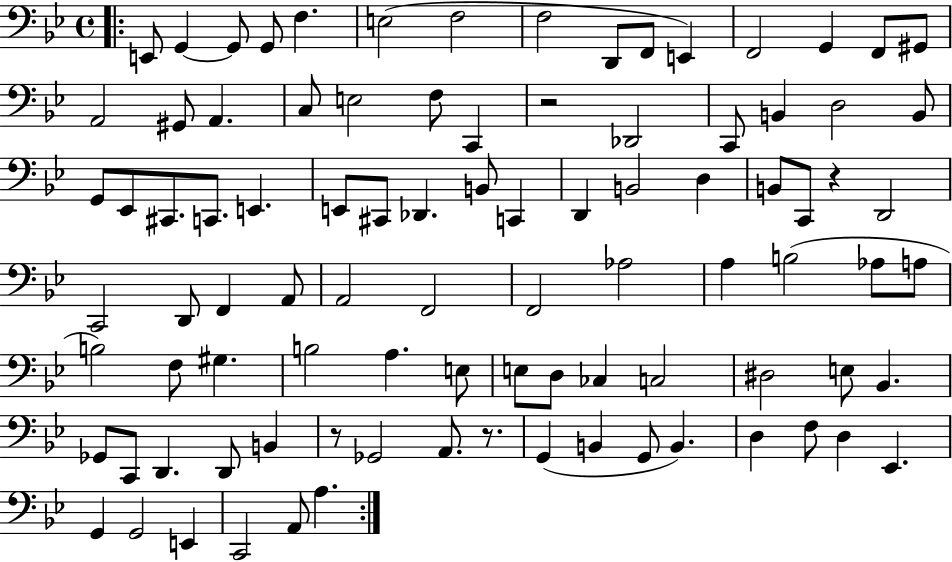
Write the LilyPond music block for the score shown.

{
  \clef bass
  \time 4/4
  \defaultTimeSignature
  \key bes \major
  \repeat volta 2 { \bar ".|:" e,8 g,4~ g,8 g,8 f4. | e2( f2 | f2 d,8 f,8 e,4) | f,2 g,4 f,8 gis,8 | \break a,2 gis,8 a,4. | c8 e2 f8 c,4 | r2 des,2 | c,8 b,4 d2 b,8 | \break g,8 ees,8 cis,8. c,8. e,4. | e,8 cis,8 des,4. b,8 c,4 | d,4 b,2 d4 | b,8 c,8 r4 d,2 | \break c,2 d,8 f,4 a,8 | a,2 f,2 | f,2 aes2 | a4 b2( aes8 a8 | \break b2) f8 gis4. | b2 a4. e8 | e8 d8 ces4 c2 | dis2 e8 bes,4. | \break ges,8 c,8 d,4. d,8 b,4 | r8 ges,2 a,8. r8. | g,4( b,4 g,8 b,4.) | d4 f8 d4 ees,4. | \break g,4 g,2 e,4 | c,2 a,8 a4. | }
}